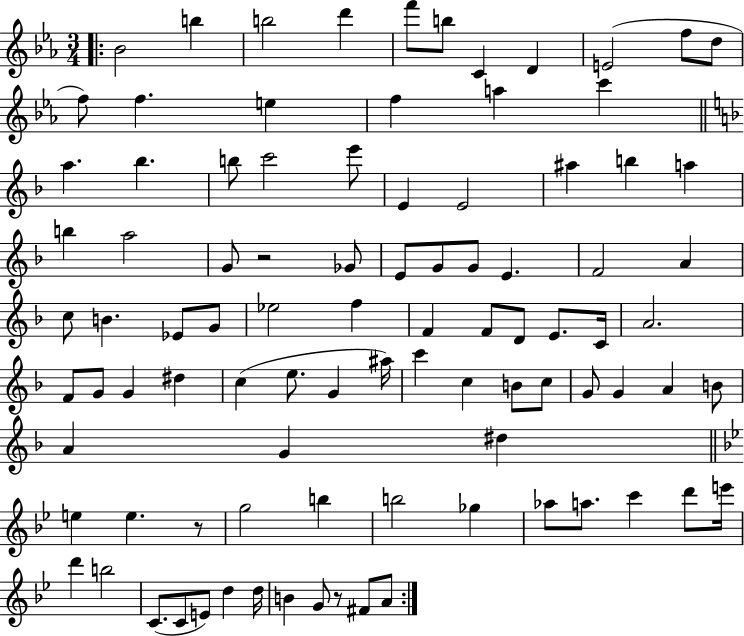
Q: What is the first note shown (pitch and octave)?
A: Bb4